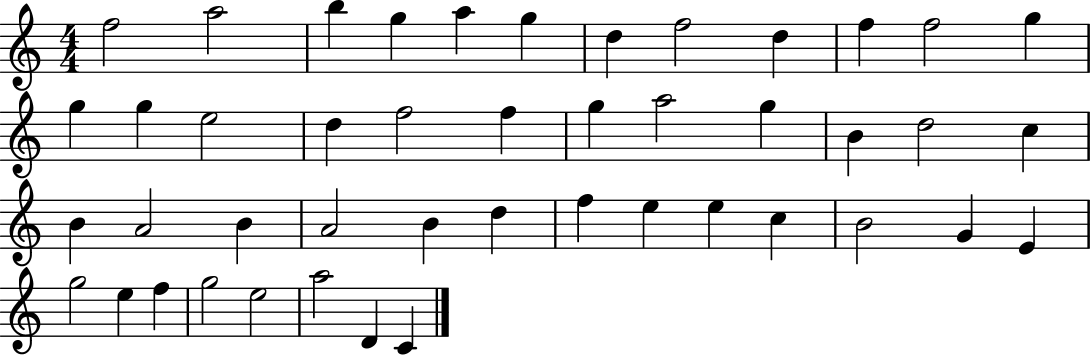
{
  \clef treble
  \numericTimeSignature
  \time 4/4
  \key c \major
  f''2 a''2 | b''4 g''4 a''4 g''4 | d''4 f''2 d''4 | f''4 f''2 g''4 | \break g''4 g''4 e''2 | d''4 f''2 f''4 | g''4 a''2 g''4 | b'4 d''2 c''4 | \break b'4 a'2 b'4 | a'2 b'4 d''4 | f''4 e''4 e''4 c''4 | b'2 g'4 e'4 | \break g''2 e''4 f''4 | g''2 e''2 | a''2 d'4 c'4 | \bar "|."
}